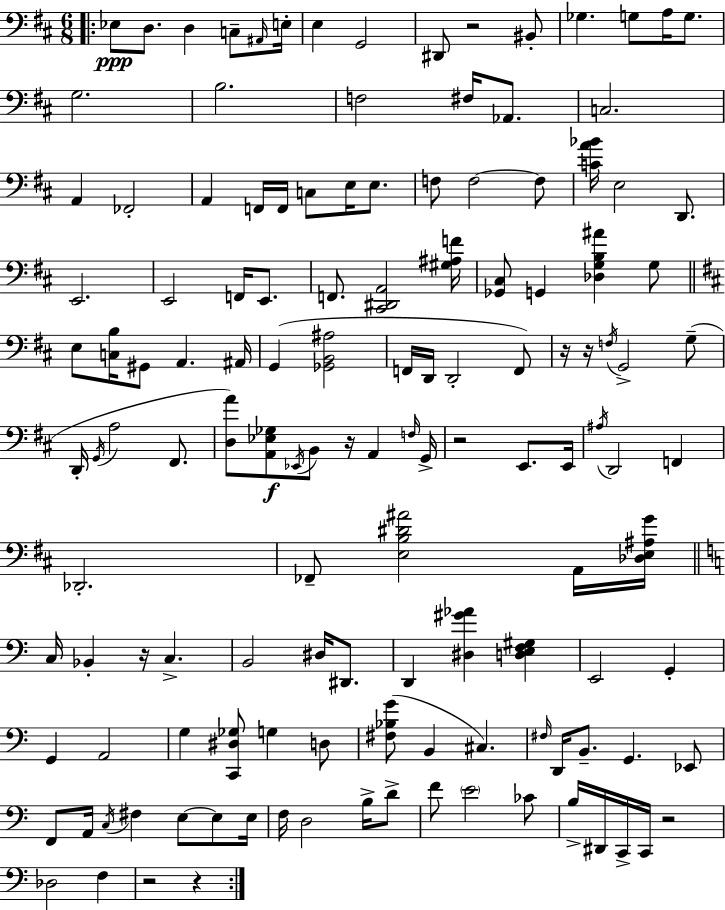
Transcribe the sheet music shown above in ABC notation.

X:1
T:
M:6/8
L:1/8
K:D clef=bass
|: !ppp!_E, D,3/2 D,2 !tenuto!=C, {^A,,/2} .=E,/2 | E,2 G,,4 | ^D,, z4 .^B,, | _G,3 =G, A,/2 =G,3/2 |
G,6 | B,6 | =F,4 ^F,/2 _A,,3/2 | =C,6 |
A,,2 ._F,,4 | A,,2 =F,,/2 =F,,/2 =C, E,/2 E,3/2 | =F, =F,4- =F, | [=CA_B]/2 E,4 D,,3/2 |
E,,6 | E,,4 =F,,/2 E,,3/2 | =F,,3/2 [C,,^D,,A,,]4 [^G,^A,=F]/2 | [_G,,C,] =G,,2 [_D,=G,B,^A]2 =G, ||
K:Bm clef=bass
E, [=C,B,]/2 ^G,, A,,3 ^A,,/2 | (G,,2 [_G,,B,,^A,]4 | =F,,/2 D,,/2 .D,,4 =F,,) | z/2 z/2 {/=F,/2} !accent!G,,4 (!tenuto!G, |
.D,,/2 {/G,,/2} A,4 F,,3/2 | [D,A]) !f![A,,_E,_G,] {/_E,,/2} B,, z/2 A,,2 {=F,/2} !accent!=G,,/2 | z4 E,,3/2 E,,/2 | {/^A,/2} D,,4 =F,,2 |
._D,,6 | !tenuto!_F,, [E,B,^D^A]4 =A,,/2 [_D,E,^A,G]/2 ||
K:Am clef=bass
C,/2 ._B,,2 z/2 !accent!C,3 | B,,4 ^D,/2 ^D,,3/2 | D,,2 [^D,^G_A]2 [=D,E,F,^G,]2 | E,,4 .G,,2 |
G,,2 A,,4 | G,2 [C,,^D,_G,] =G,2 =D, | ([^F,_B,G] =B,,2 ^C,3) | {^F,/2} D,,/2 !tenuto!B,,3/2 G,,3 _E,, |
F,, A,,/2 {/C,/2} ^F,2 E,- E, E,/2 | F,/2 D,4 !accent!B,/2 !accent!D | F E4 _C | !accent!B,/2 ^D,,/2 !accent!C,,/2 C,,/2 z4 |
_D,4 F,2 | z4 z2 :|